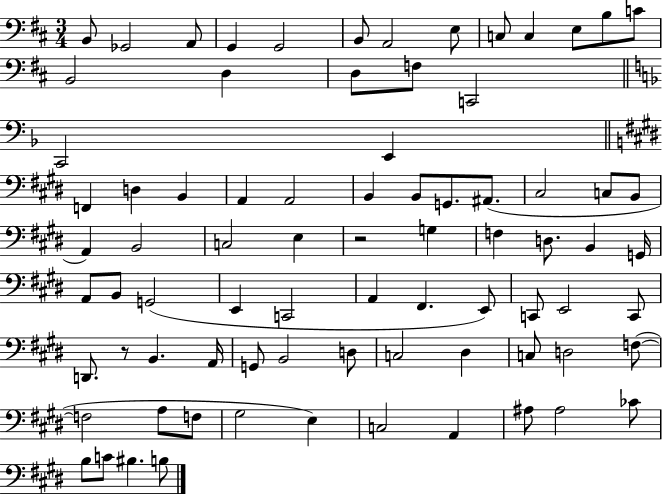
X:1
T:
M:3/4
L:1/8
K:D clef=bass
B,, _G,,4 A,, | G,,2 G,,4 | B,, A,,4 E, | =C, =C,2 E, B, =C |
B,,4 D,2 | D, =F, =C,,4 ||
K:Dm clef=bass
C,,4 E,,2 ||
K:E clef=bass
=F,,2 =D,2 B,,2 | A,,2 A,,4 | B,,2 B,, =G,,3/2 (^A,,3/2 | C,4 =C, B,, |
A,,2) B,,4 | =C,4 E,2 | z4 =G,2 | =F,2 =D,3/2 B,,2 =G,,/2 |
A,, B,, (=G,,4 | E,,2 =C,,4 | A,,2 F,,3 E,,) | =C,, E,,4 =C,, |
=D,,3/2 z B,,3 A,,/2 | =G,, B,,4 =D, | =C,4 D,2 | =C, =D,4 (=F,- |
=F,4 A, =F, | G,4 E,2) | =C,4 A,,2 | ^A, ^A,4 _C |
B, =C ^B,3 =B, |]